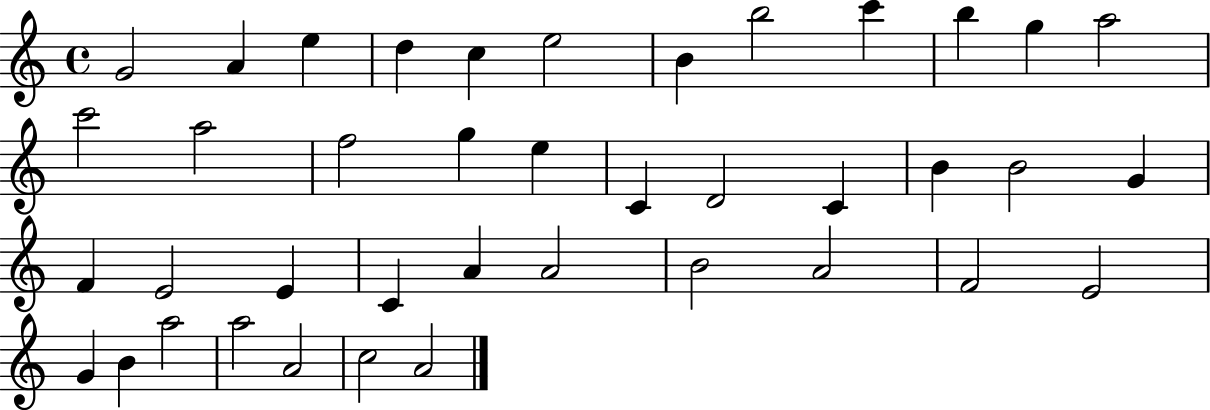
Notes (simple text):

G4/h A4/q E5/q D5/q C5/q E5/h B4/q B5/h C6/q B5/q G5/q A5/h C6/h A5/h F5/h G5/q E5/q C4/q D4/h C4/q B4/q B4/h G4/q F4/q E4/h E4/q C4/q A4/q A4/h B4/h A4/h F4/h E4/h G4/q B4/q A5/h A5/h A4/h C5/h A4/h